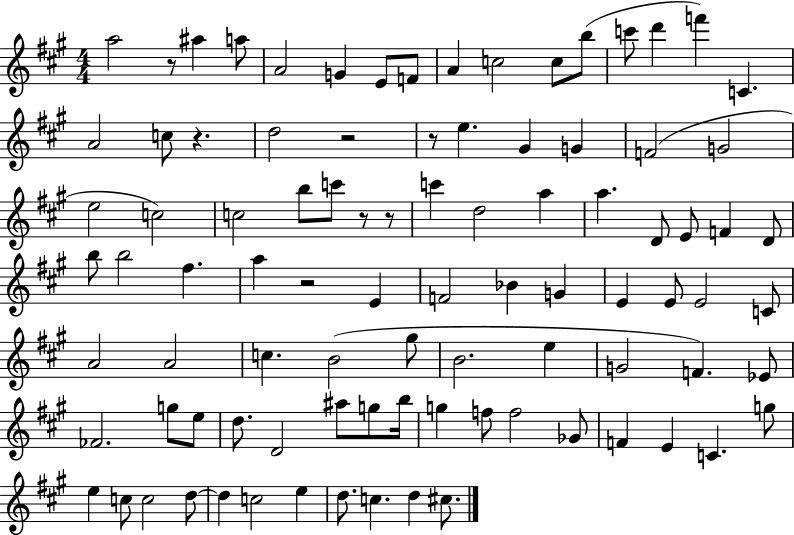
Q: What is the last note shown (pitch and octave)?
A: C#5